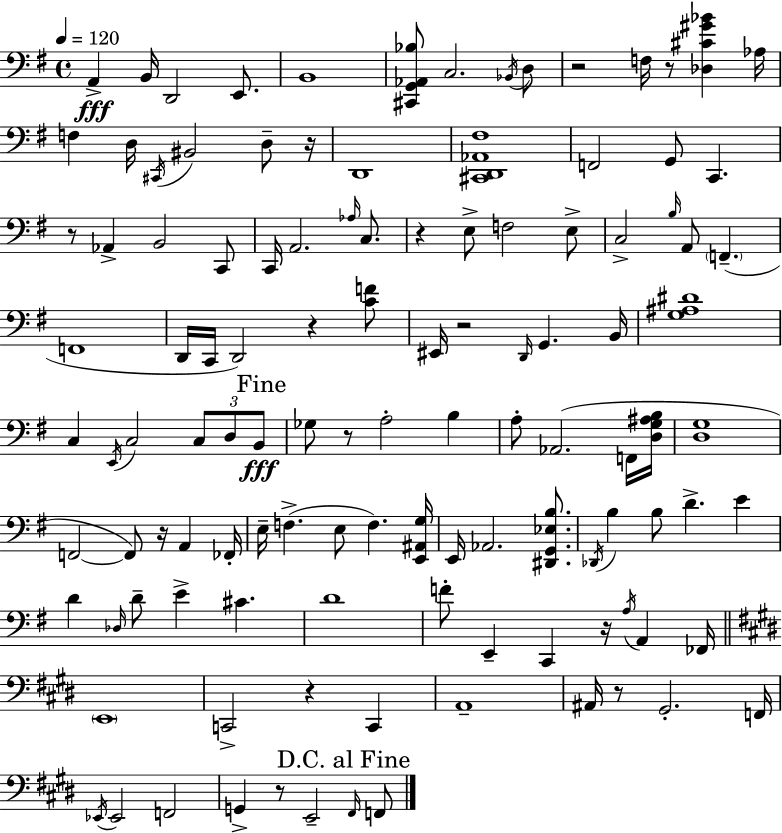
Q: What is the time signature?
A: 4/4